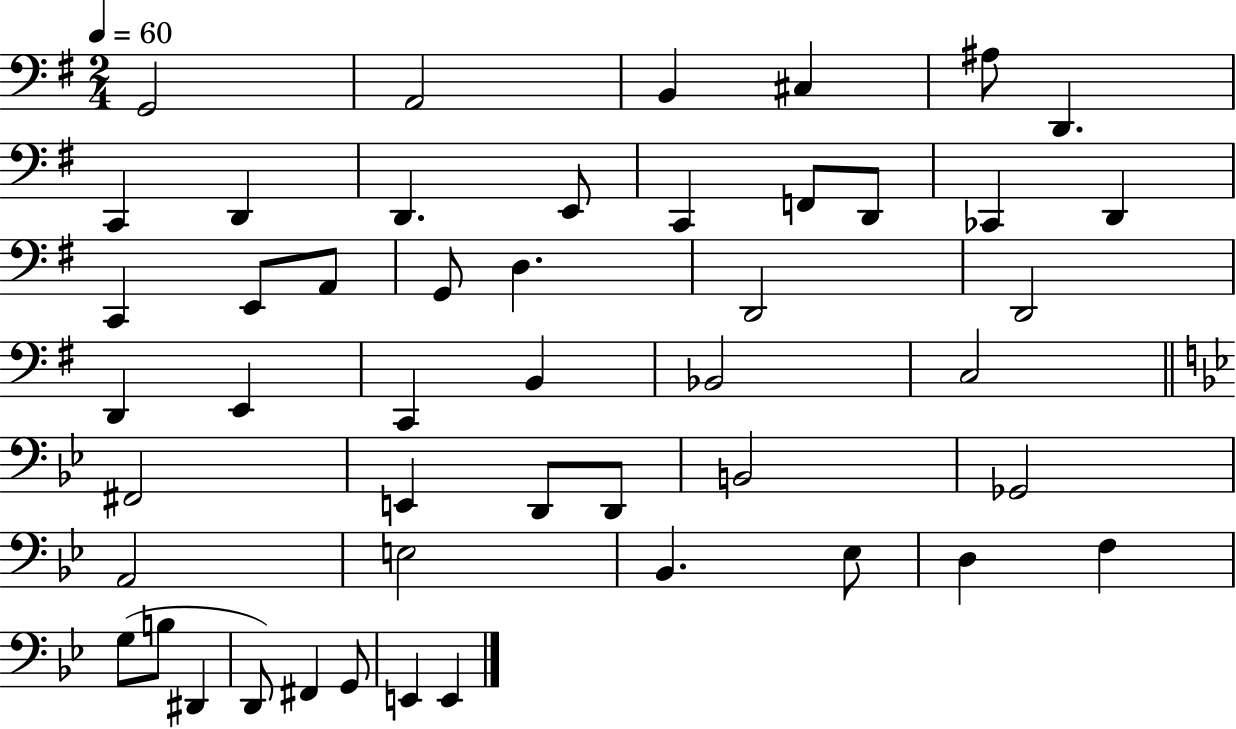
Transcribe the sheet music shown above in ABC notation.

X:1
T:
M:2/4
L:1/8
Q:1/4=60
K:G clef=bass
G,,4 | A,,4 | B,,2 ^C,2 | ^A, D,,3 |
C,,2 D,,2 | D,,3 E,, | C,,2 =F,, D,, | _C,,2 D,,2 |
C,,2 E,, A,, | G,, D,3 | D,,4 | D,,4 |
D,,2 E,,2 | C,,2 B,,2 | _B,,4 | C,4 ||
K:Bb clef=bass
^F,,4 | =E,,2 D,, D,, | =B,,4 | _G,,4 |
A,,4 | =E,4 | B,,3 E, | D,2 F,2 |
(G, =B, ^D,,2 | D,,) ^F,,2 G,, | =E,,2 =E,,2 |]